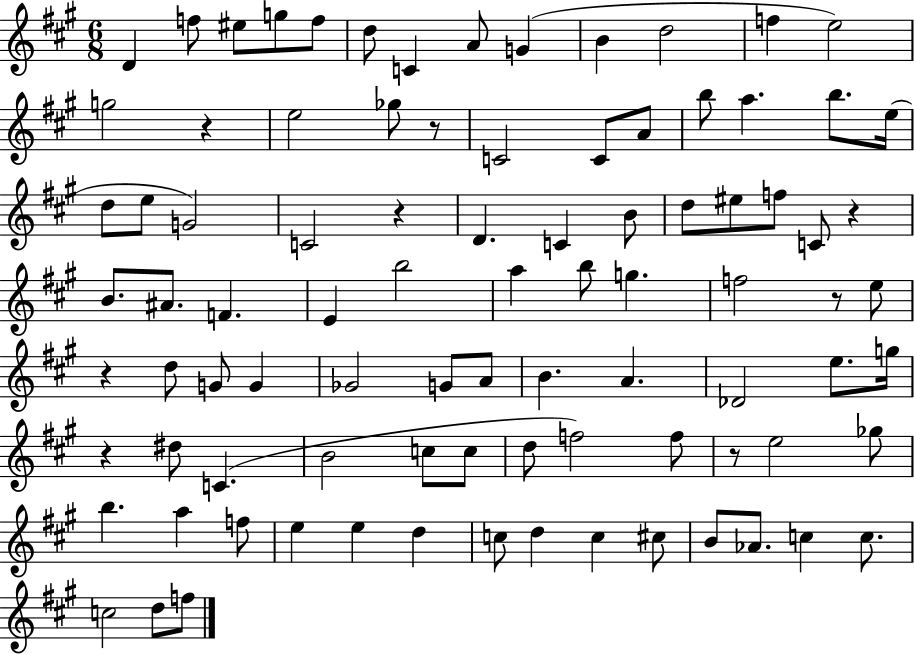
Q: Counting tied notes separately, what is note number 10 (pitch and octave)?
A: B4